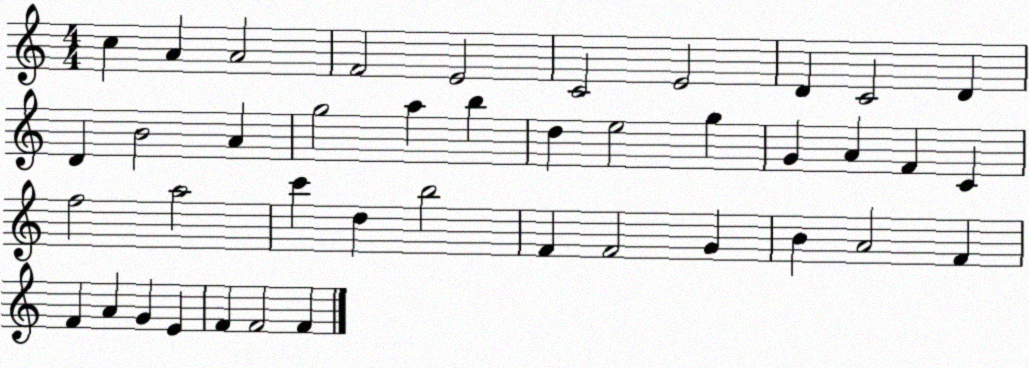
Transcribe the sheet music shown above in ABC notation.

X:1
T:
M:4/4
L:1/8
K:C
c2 A2 A4 | F4 E4 | C4 E4 | D2 C4 D2 |
D2 B4 A2 | g4 a2 b2 | d2 e4 g2 | G2 A2 F2 C2 |
f4 a4 | c'2 d2 b4 | F2 F4 G2 | B2 A4 F2 |
F2 A2 G2 E2 | F2 F4 F2 |]